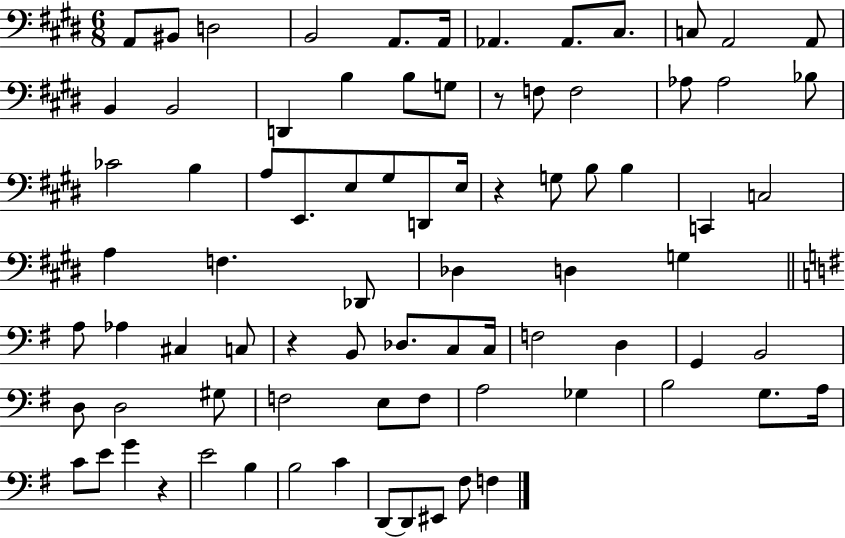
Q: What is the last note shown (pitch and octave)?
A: F3